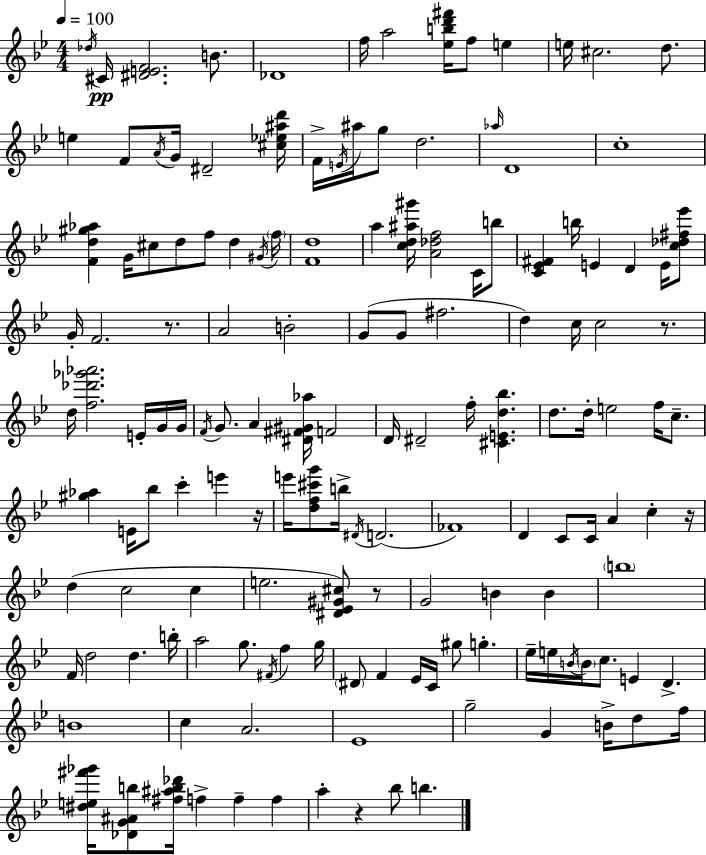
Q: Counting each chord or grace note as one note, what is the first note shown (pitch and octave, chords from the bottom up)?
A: Db5